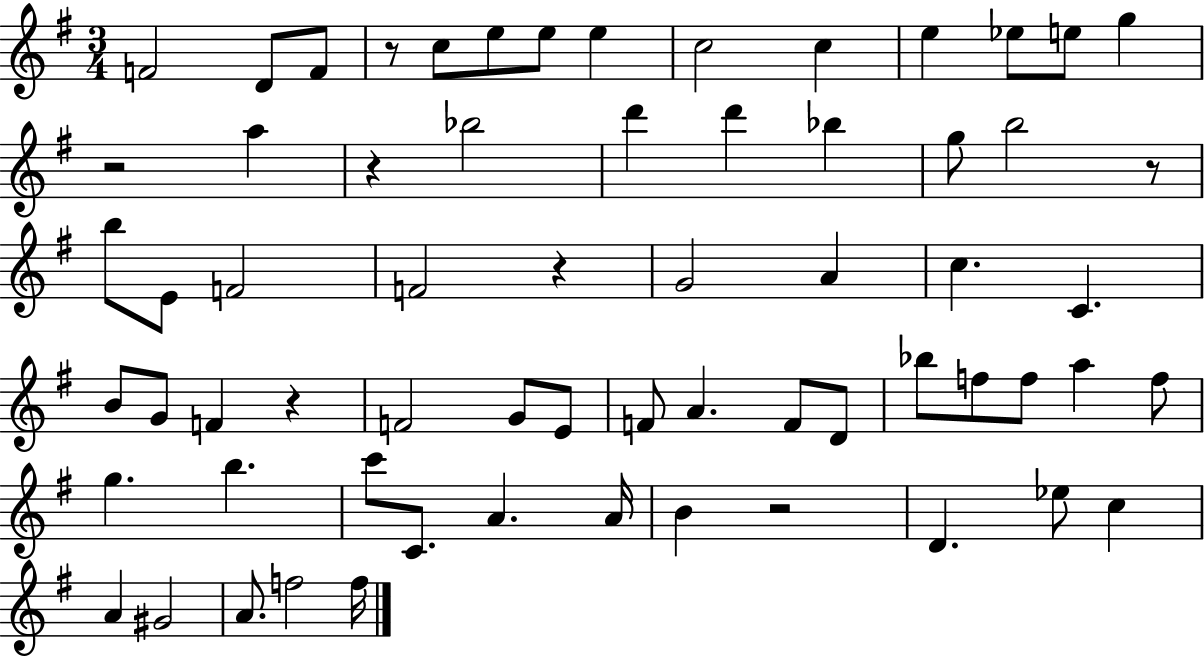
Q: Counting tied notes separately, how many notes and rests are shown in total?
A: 65